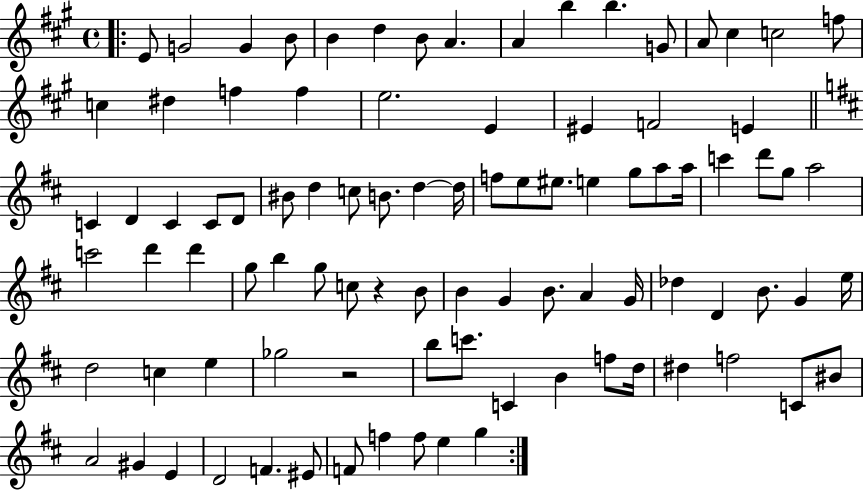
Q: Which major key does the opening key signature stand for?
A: A major